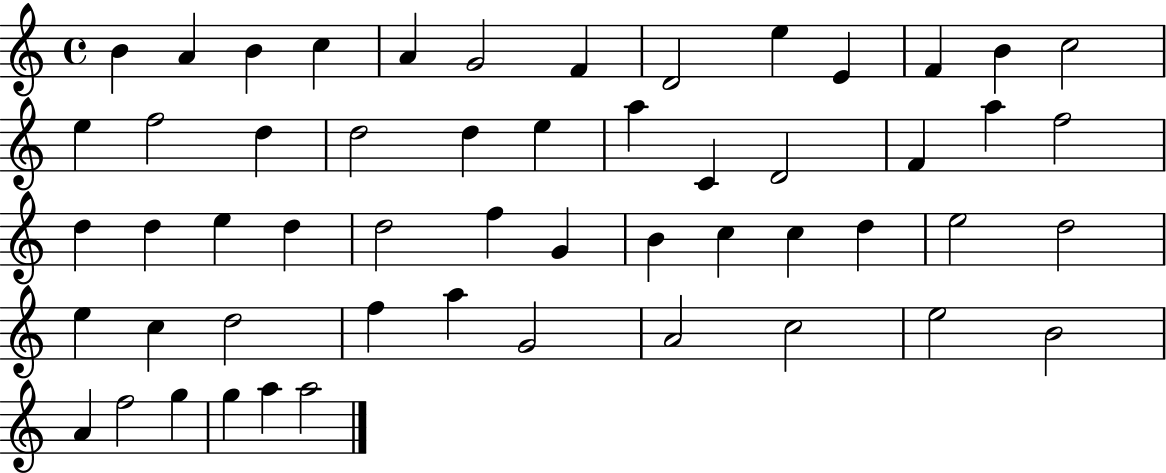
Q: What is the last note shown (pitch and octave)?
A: A5